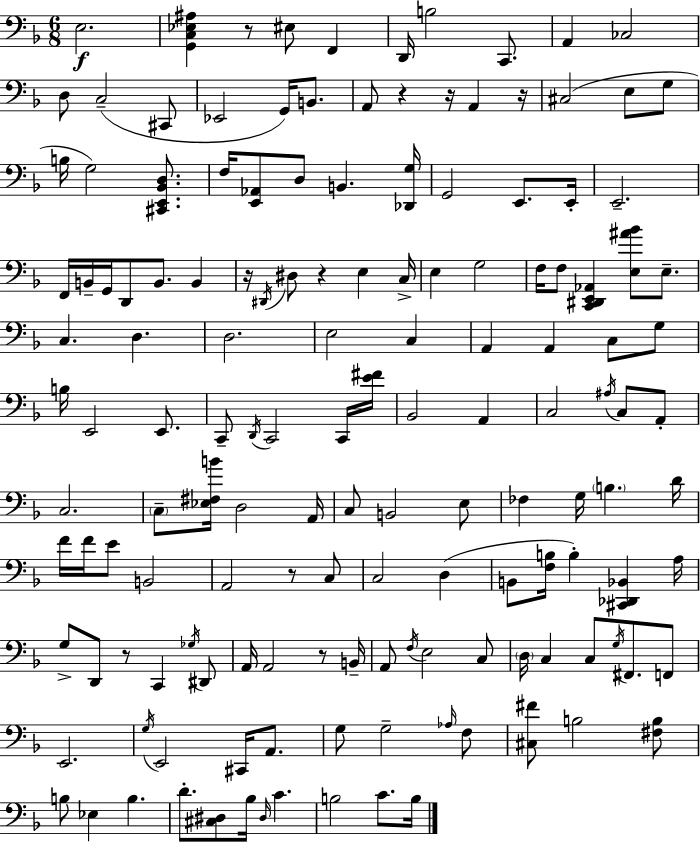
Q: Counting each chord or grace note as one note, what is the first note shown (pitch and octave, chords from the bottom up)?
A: E3